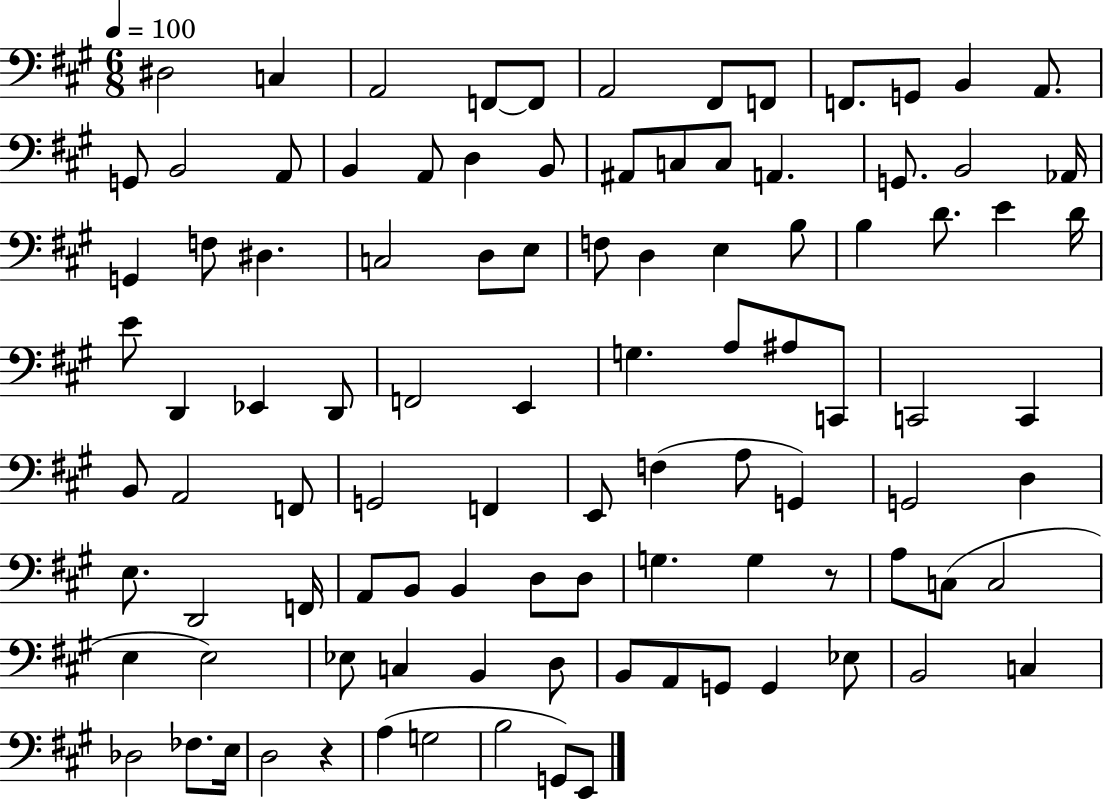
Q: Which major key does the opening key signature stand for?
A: A major